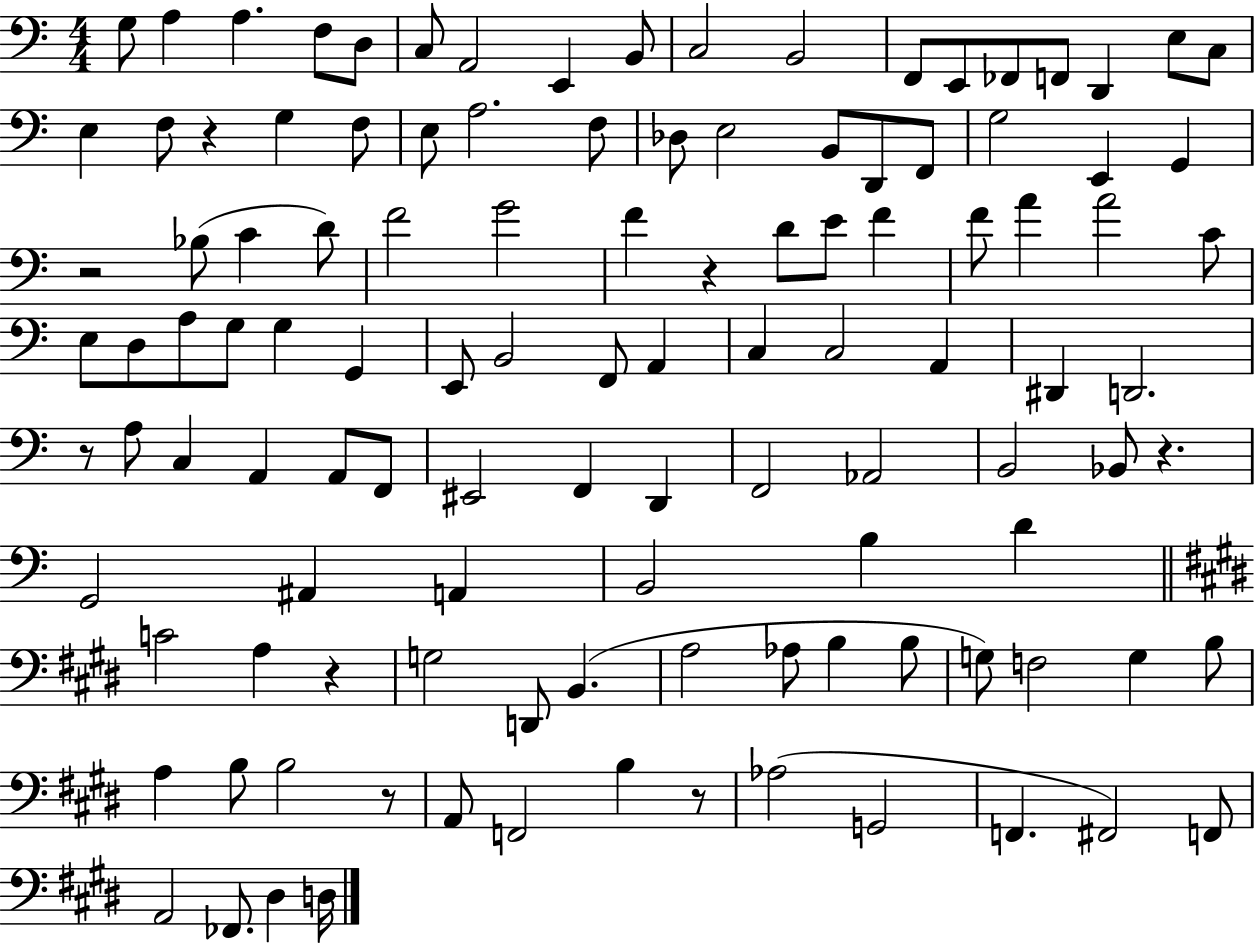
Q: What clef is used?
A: bass